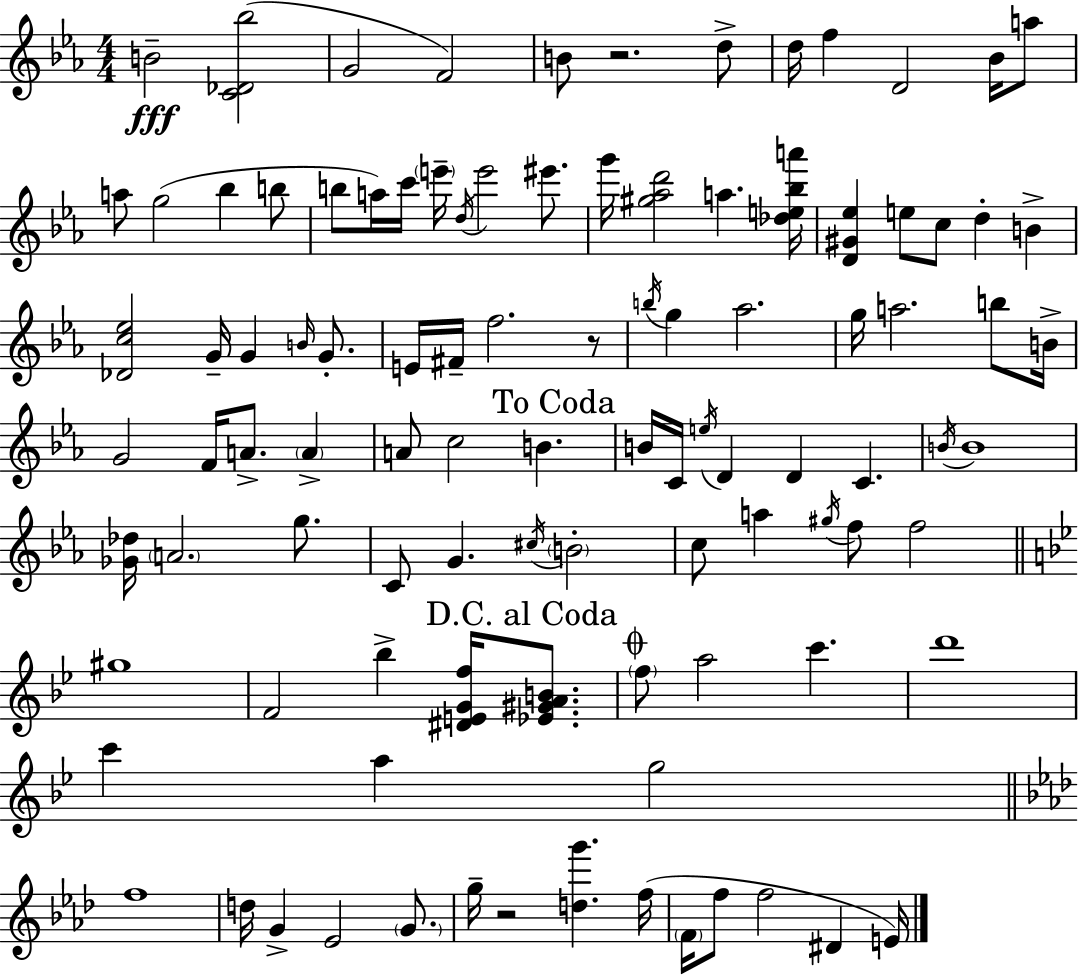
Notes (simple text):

B4/h [C4,Db4,Bb5]/h G4/h F4/h B4/e R/h. D5/e D5/s F5/q D4/h Bb4/s A5/e A5/e G5/h Bb5/q B5/e B5/e A5/s C6/s E6/s {D5/s} E6/h E#6/e. G6/s [G#5,Ab5,D6]/h A5/q. [Db5,E5,Bb5,A6]/s [D4,G#4,Eb5]/q E5/e C5/e D5/q B4/q [Db4,C5,Eb5]/h G4/s G4/q {B4/s} G4/e. E4/s F#4/s F5/h. R/e {B5/s} G5/q Ab5/h. G5/s A5/h. B5/e B4/s G4/h F4/s A4/e. A4/q A4/e C5/h B4/q. B4/s C4/s {E5/s} D4/q D4/q C4/q. {B4/s} B4/w [Gb4,Db5]/s A4/h. G5/e. C4/e G4/q. {C#5/s} B4/h C5/e A5/q {G#5/s} F5/e F5/h G#5/w F4/h Bb5/q [D#4,E4,G4,F5]/s [Eb4,G#4,A4,B4]/e. F5/e A5/h C6/q. D6/w C6/q A5/q G5/h F5/w D5/s G4/q Eb4/h G4/e. G5/s R/h [D5,G6]/q. F5/s F4/s F5/e F5/h D#4/q E4/s